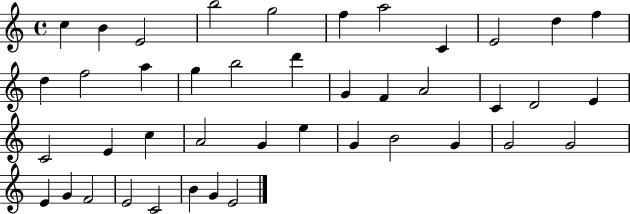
C5/q B4/q E4/h B5/h G5/h F5/q A5/h C4/q E4/h D5/q F5/q D5/q F5/h A5/q G5/q B5/h D6/q G4/q F4/q A4/h C4/q D4/h E4/q C4/h E4/q C5/q A4/h G4/q E5/q G4/q B4/h G4/q G4/h G4/h E4/q G4/q F4/h E4/h C4/h B4/q G4/q E4/h